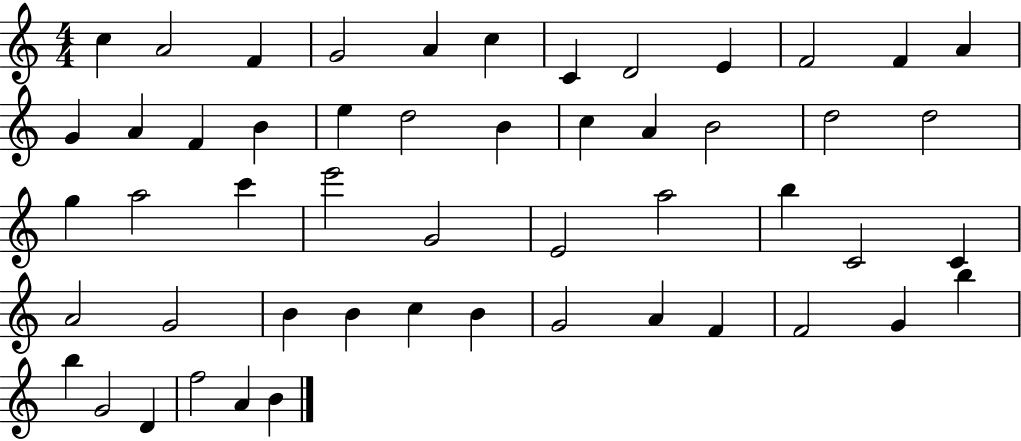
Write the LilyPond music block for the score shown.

{
  \clef treble
  \numericTimeSignature
  \time 4/4
  \key c \major
  c''4 a'2 f'4 | g'2 a'4 c''4 | c'4 d'2 e'4 | f'2 f'4 a'4 | \break g'4 a'4 f'4 b'4 | e''4 d''2 b'4 | c''4 a'4 b'2 | d''2 d''2 | \break g''4 a''2 c'''4 | e'''2 g'2 | e'2 a''2 | b''4 c'2 c'4 | \break a'2 g'2 | b'4 b'4 c''4 b'4 | g'2 a'4 f'4 | f'2 g'4 b''4 | \break b''4 g'2 d'4 | f''2 a'4 b'4 | \bar "|."
}